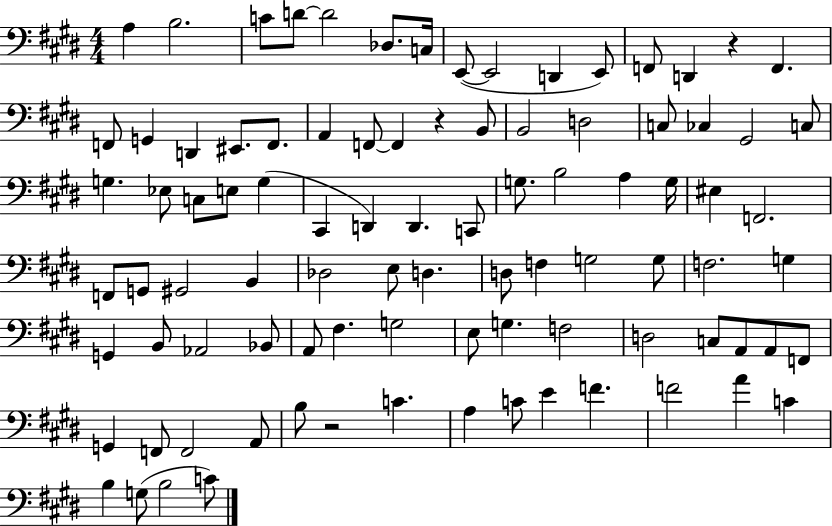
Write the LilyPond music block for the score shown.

{
  \clef bass
  \numericTimeSignature
  \time 4/4
  \key e \major
  a4 b2. | c'8 d'8~ d'2 des8. c16 | e,8~( e,2 d,4 e,8) | f,8 d,4 r4 f,4. | \break f,8 g,4 d,4 eis,8. f,8. | a,4 f,8~ f,4 r4 b,8 | b,2 d2 | c8 ces4 gis,2 c8 | \break g4. ees8 c8 e8 g4( | cis,4 d,4) d,4. c,8 | g8. b2 a4 g16 | eis4 f,2. | \break f,8 g,8 gis,2 b,4 | des2 e8 d4. | d8 f4 g2 g8 | f2. g4 | \break g,4 b,8 aes,2 bes,8 | a,8 fis4. g2 | e8 g4. f2 | d2 c8 a,8 a,8 f,8 | \break g,4 f,8 f,2 a,8 | b8 r2 c'4. | a4 c'8 e'4 f'4. | f'2 a'4 c'4 | \break b4 g8( b2 c'8) | \bar "|."
}